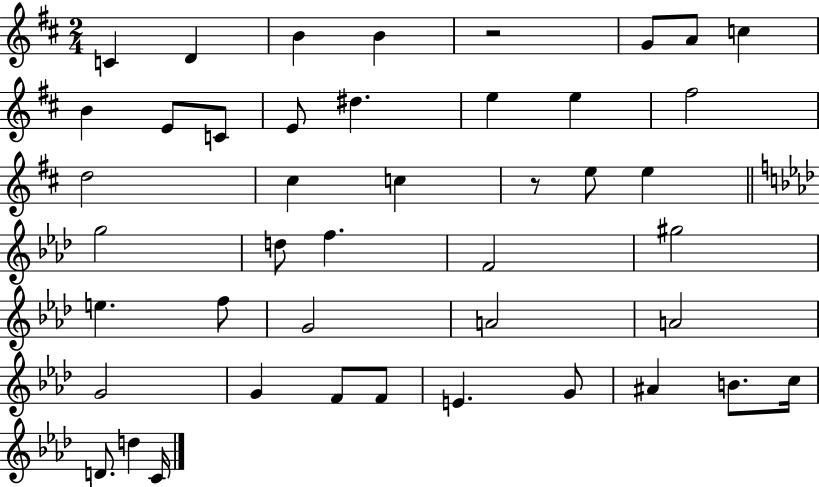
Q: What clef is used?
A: treble